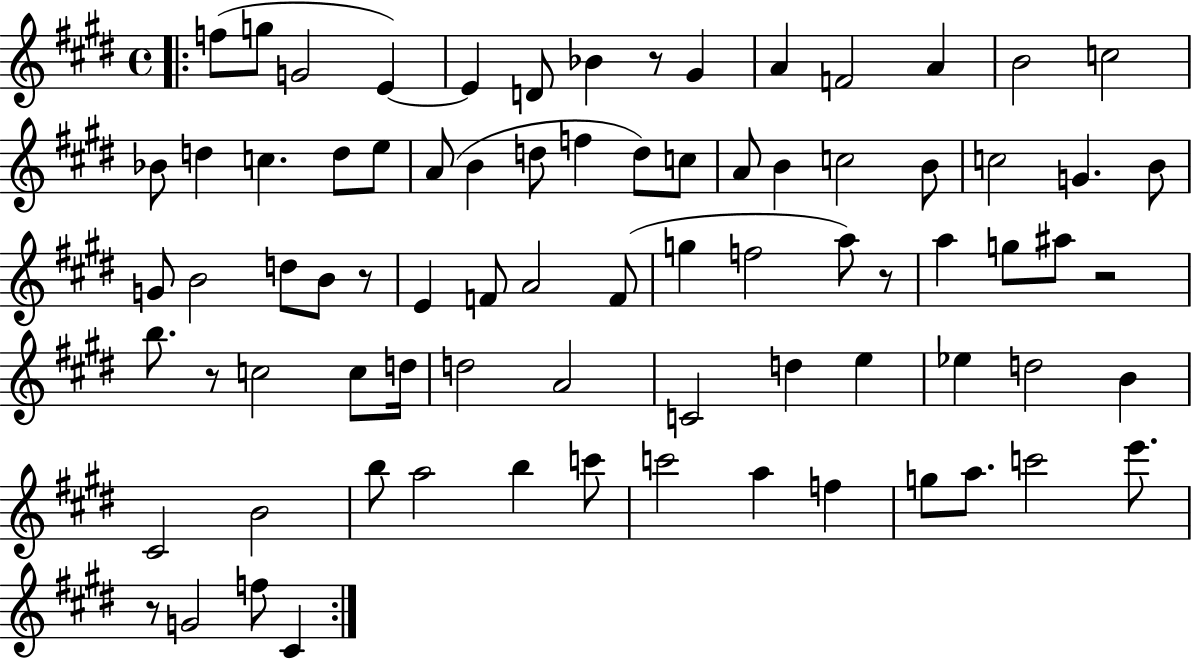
{
  \clef treble
  \time 4/4
  \defaultTimeSignature
  \key e \major
  \repeat volta 2 { \bar ".|:" f''8( g''8 g'2 e'4~) | e'4 d'8 bes'4 r8 gis'4 | a'4 f'2 a'4 | b'2 c''2 | \break bes'8 d''4 c''4. d''8 e''8 | a'8( b'4 d''8 f''4 d''8) c''8 | a'8 b'4 c''2 b'8 | c''2 g'4. b'8 | \break g'8 b'2 d''8 b'8 r8 | e'4 f'8 a'2 f'8( | g''4 f''2 a''8) r8 | a''4 g''8 ais''8 r2 | \break b''8. r8 c''2 c''8 d''16 | d''2 a'2 | c'2 d''4 e''4 | ees''4 d''2 b'4 | \break cis'2 b'2 | b''8 a''2 b''4 c'''8 | c'''2 a''4 f''4 | g''8 a''8. c'''2 e'''8. | \break r8 g'2 f''8 cis'4 | }
}